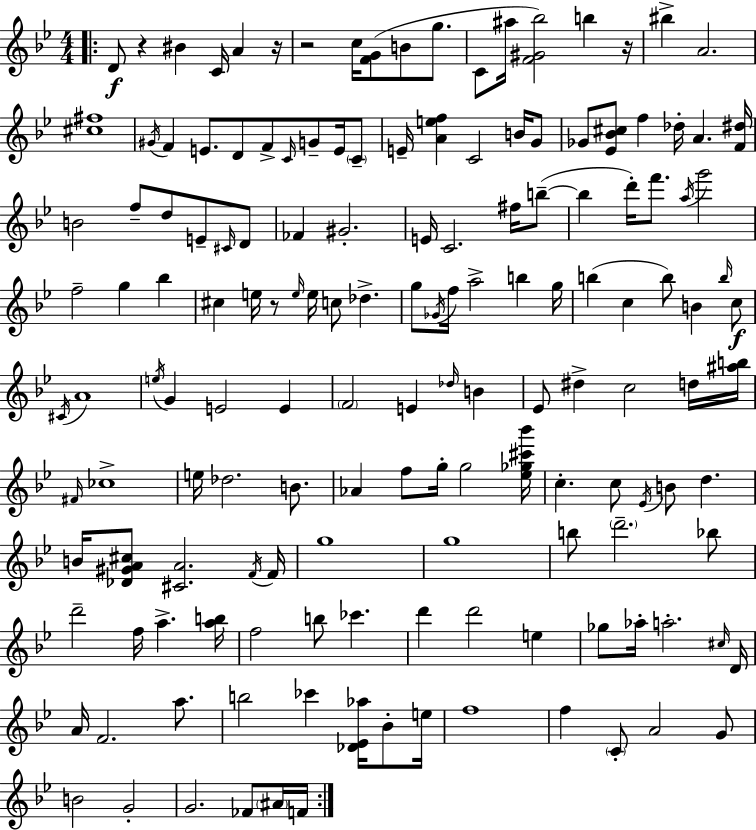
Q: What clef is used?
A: treble